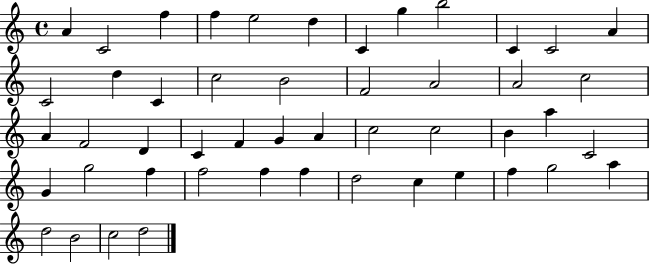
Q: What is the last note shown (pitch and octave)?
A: D5